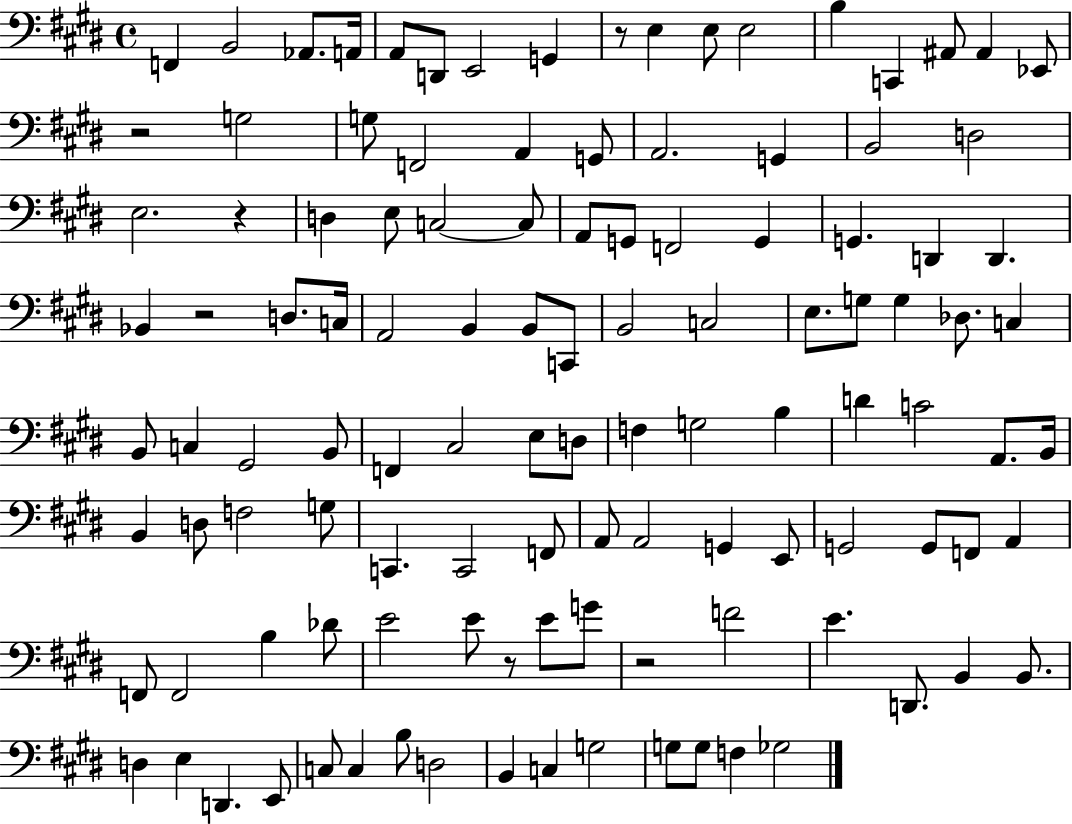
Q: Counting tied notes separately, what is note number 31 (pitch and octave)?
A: A2